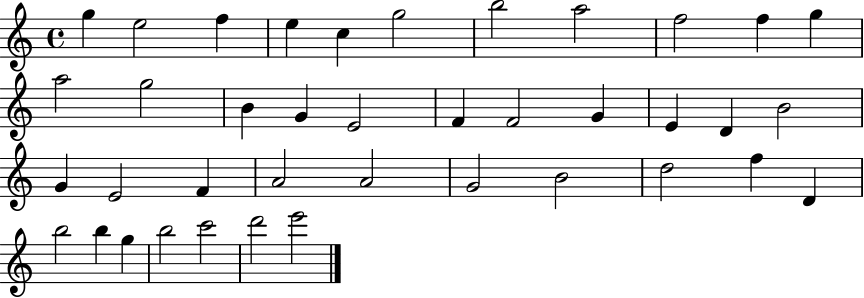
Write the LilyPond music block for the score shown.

{
  \clef treble
  \time 4/4
  \defaultTimeSignature
  \key c \major
  g''4 e''2 f''4 | e''4 c''4 g''2 | b''2 a''2 | f''2 f''4 g''4 | \break a''2 g''2 | b'4 g'4 e'2 | f'4 f'2 g'4 | e'4 d'4 b'2 | \break g'4 e'2 f'4 | a'2 a'2 | g'2 b'2 | d''2 f''4 d'4 | \break b''2 b''4 g''4 | b''2 c'''2 | d'''2 e'''2 | \bar "|."
}